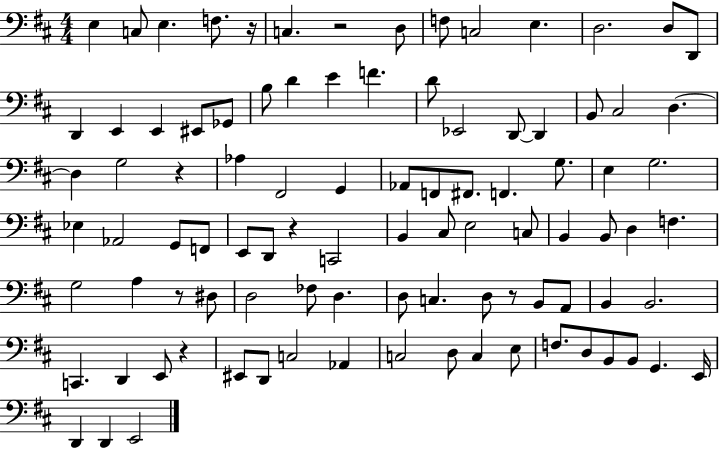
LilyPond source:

{
  \clef bass
  \numericTimeSignature
  \time 4/4
  \key d \major
  e4 c8 e4. f8. r16 | c4. r2 d8 | f8 c2 e4. | d2. d8 d,8 | \break d,4 e,4 e,4 eis,8 ges,8 | b8 d'4 e'4 f'4. | d'8 ees,2 d,8~ d,4 | b,8 cis2 d4.~ | \break d4 g2 r4 | aes4 fis,2 g,4 | aes,8 f,8 fis,8. f,4. g8. | e4 g2. | \break ees4 aes,2 g,8 f,8 | e,8 d,8 r4 c,2 | b,4 cis8 e2 c8 | b,4 b,8 d4 f4. | \break g2 a4 r8 dis8 | d2 fes8 d4. | d8 c4. d8 r8 b,8 a,8 | b,4 b,2. | \break c,4. d,4 e,8 r4 | eis,8 d,8 c2 aes,4 | c2 d8 c4 e8 | f8. d8 b,8 b,8 g,4. e,16 | \break d,4 d,4 e,2 | \bar "|."
}